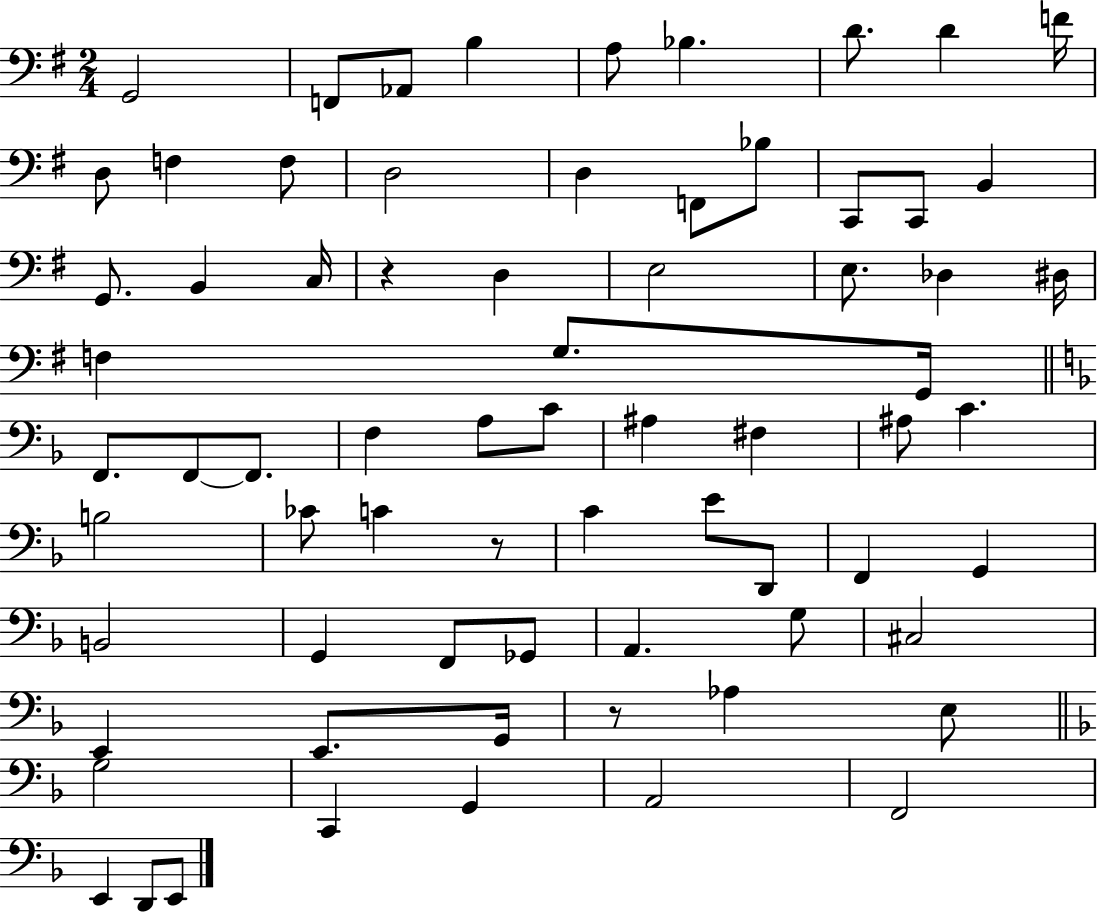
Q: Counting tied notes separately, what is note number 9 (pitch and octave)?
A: F4